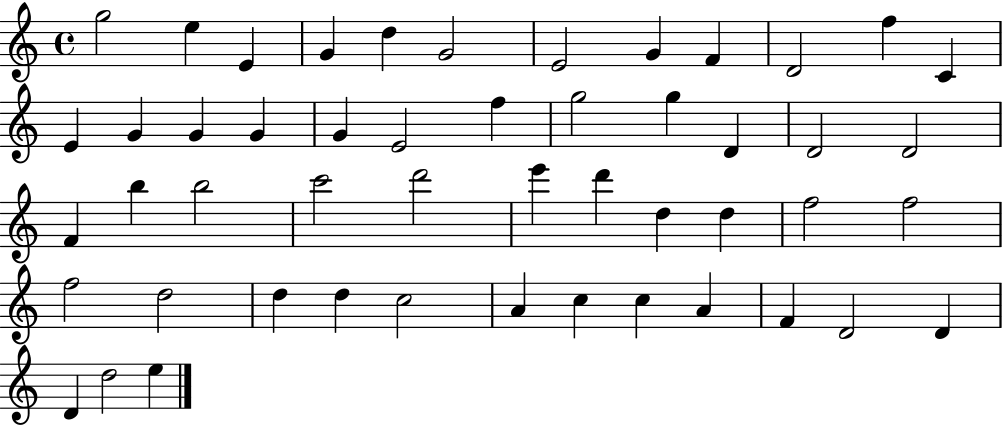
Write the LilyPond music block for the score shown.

{
  \clef treble
  \time 4/4
  \defaultTimeSignature
  \key c \major
  g''2 e''4 e'4 | g'4 d''4 g'2 | e'2 g'4 f'4 | d'2 f''4 c'4 | \break e'4 g'4 g'4 g'4 | g'4 e'2 f''4 | g''2 g''4 d'4 | d'2 d'2 | \break f'4 b''4 b''2 | c'''2 d'''2 | e'''4 d'''4 d''4 d''4 | f''2 f''2 | \break f''2 d''2 | d''4 d''4 c''2 | a'4 c''4 c''4 a'4 | f'4 d'2 d'4 | \break d'4 d''2 e''4 | \bar "|."
}